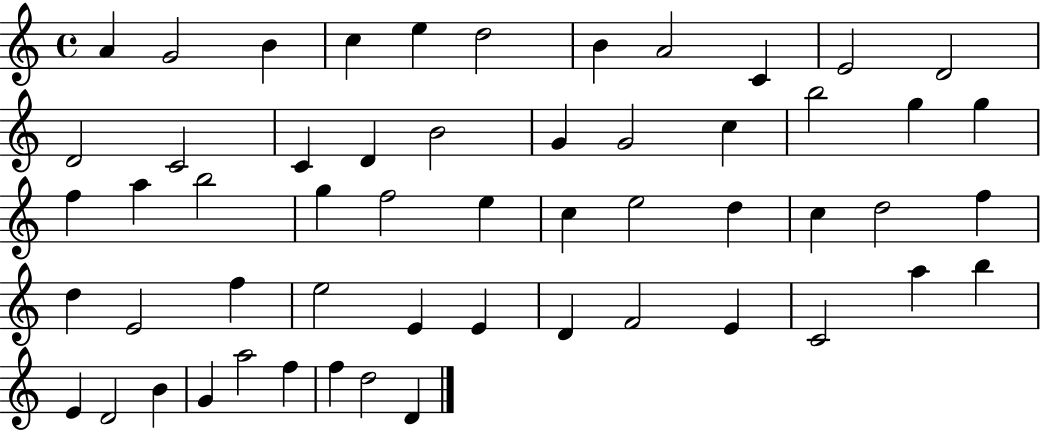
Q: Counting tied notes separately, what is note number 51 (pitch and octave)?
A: A5